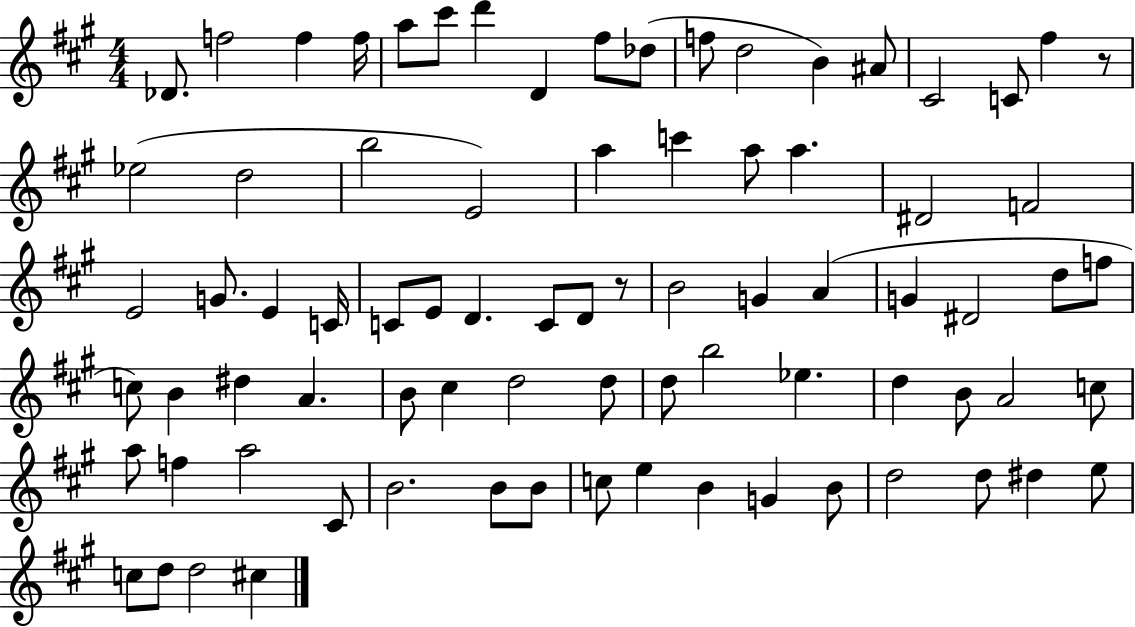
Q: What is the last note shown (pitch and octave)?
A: C#5